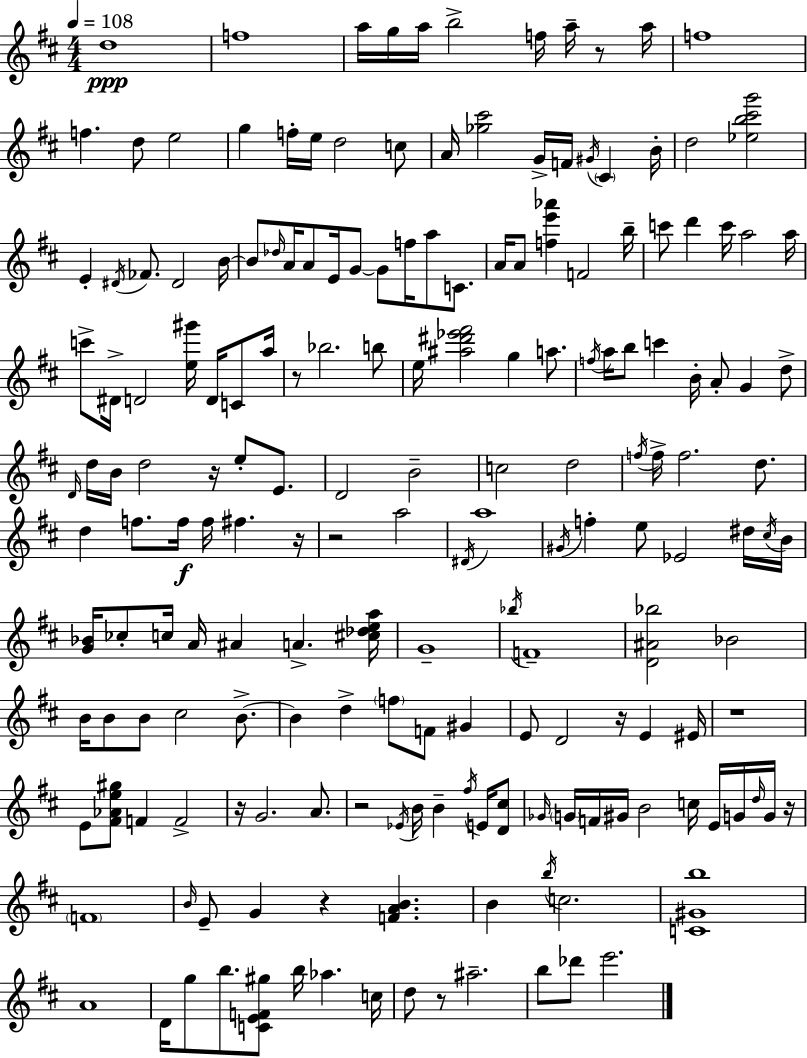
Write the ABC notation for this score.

X:1
T:
M:4/4
L:1/8
Q:1/4=108
K:D
!ppp!d8 | =f8 | a/2 g/2 a/2 !accent!b4 =f/2 !tenuto!a/2 z a/2 | =f8 |
=f3 d e4 | g2 .=f/2 e/2 d4 =c | A/2 [_gc']4 !accent!=G/2 =F/2 {/^G/2} C2 .B/2 | d4 [_ebc'g']4 |
.E2 {/^D/2} _F3/2 ^D4 B/2- | B {_d/2} A/2 A E/2 G- G =f/2 a =C3/2 | A/2 A [=fe'_a']2 =F4 !tenuto!b/2 | =c' d'2 =c'/2 a4 a/2 |
!accent!=c' !accent!^D/2 =D4 [e^g']/2 =D/2 =C a/2 | z _b6 =b | e/2 [^a^d'_e'f']4 g2 =a3/2 | {/=f/2} a/2 b =c'2 .B/2 .A G2 !accent!d |
{D/2} d/2 B/2 d4 z/2 .e E3/2 | D4 !tenuto!B4 | =c4 d4 | {/=f/2} !accent!=f/2 =f6 d3/2 |
d2 =f3/2 !f!=f/2 =f/2 ^f3 z/2 | z4 a4 | {/^D/2} a8 | {/^G/2} .=f2 e _E4 ^d/2 {/c/2} B/2 |
[G_B]/2 ._c =c/2 A/2 ^A2 !accent!=A3 [^c_de=a]/2 | !tenuto!G8 | {/_b/2} !tenuto!=F8 | [D^A_b]4 _B4 |
B/2 B B c4 !accent!B3/2- | B2 !accent!d2 =f =F ^G2 | E D4 z/2 E2 ^E/2 | z8 |
E [F_Ae^g] =F2 !accent!=F4 | z/2 G6 A3/2 | z4 {/_E/2} B/2 !tenuto!B2 {/f/2} =E/2 [Dc] | {_G/2} =G/2 =F/2 ^G/2 B4 =c/2 E/2 =G/2 {d/2} =G/2 z/2 |
=F8 | {B/2} !tenuto!E G2 z2 [=FAB]3 | B2 {/b/2} =c6 | [=C^Gb]8 |
A8 | D/2 g b3/2 [=CE=F^g] b/2 _a3 =c/2 | d z !tenuto!^a6 | b _d' e'6 |]